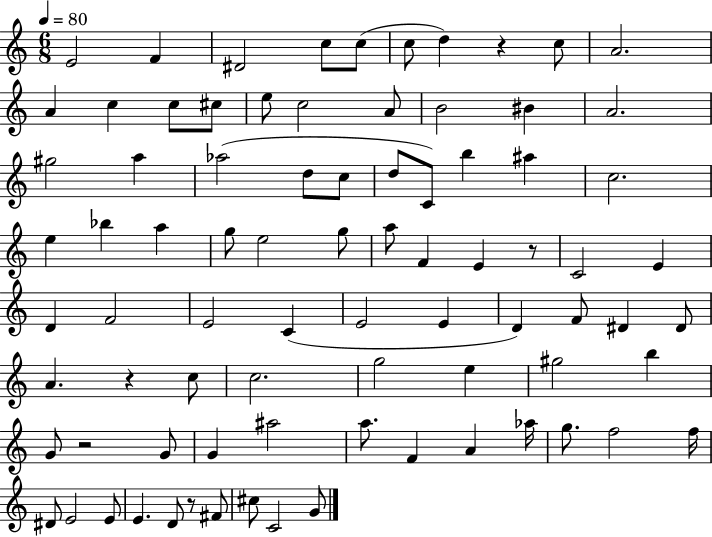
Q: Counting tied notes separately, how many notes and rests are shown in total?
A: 82